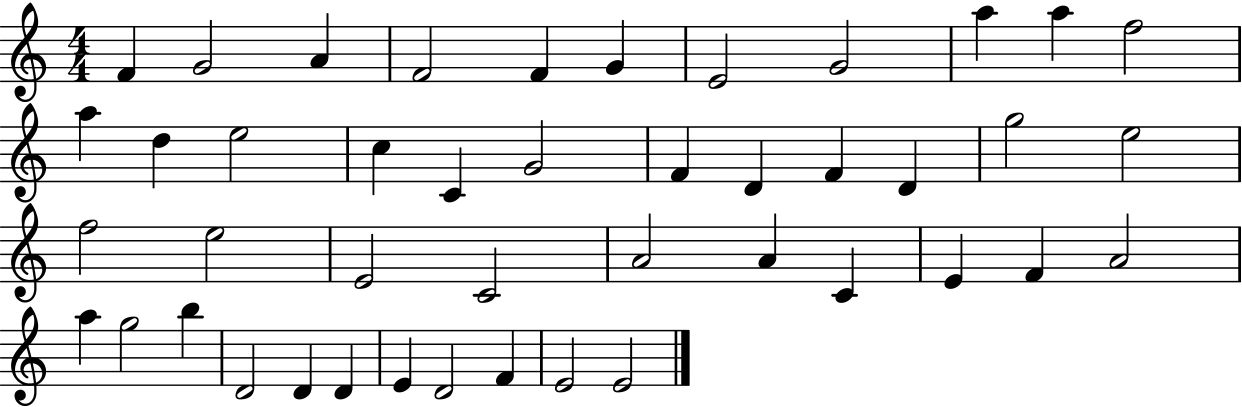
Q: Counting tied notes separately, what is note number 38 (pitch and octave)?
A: D4